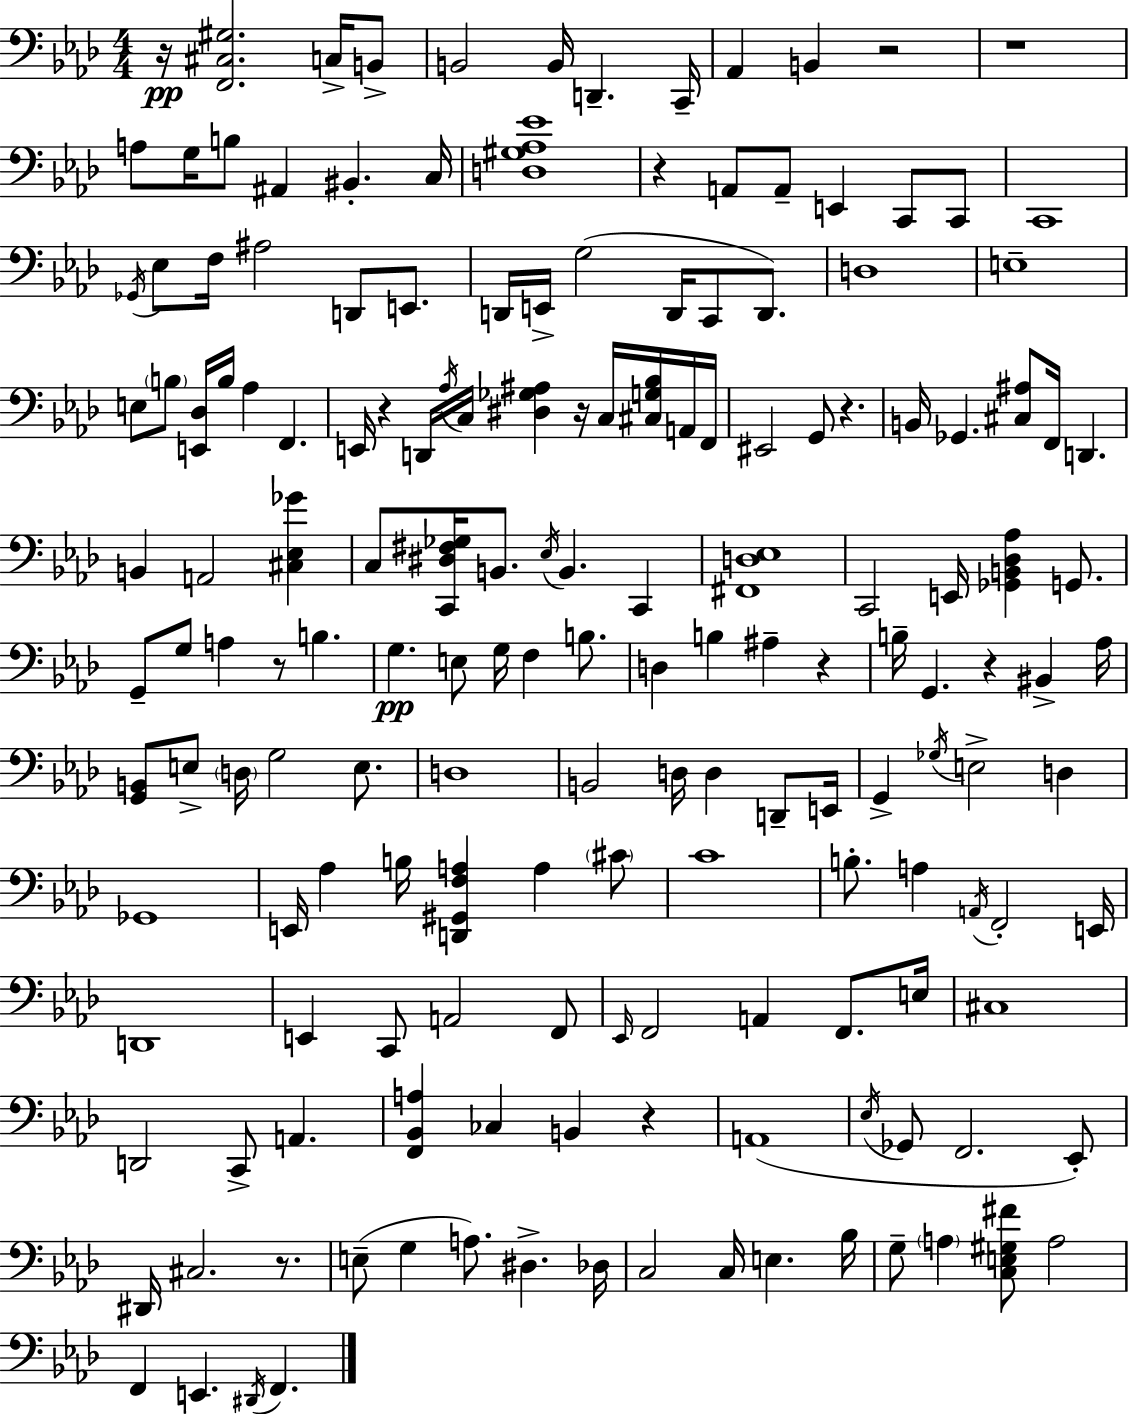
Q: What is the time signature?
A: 4/4